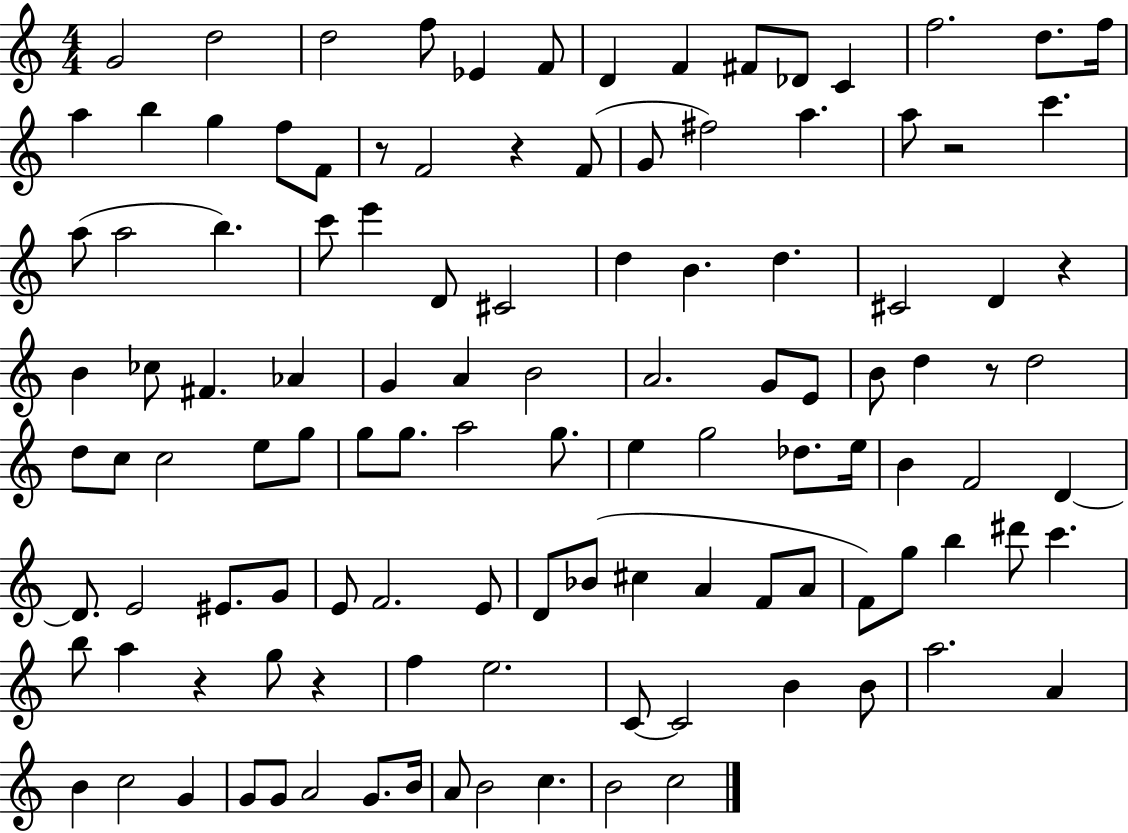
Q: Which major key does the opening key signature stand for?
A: C major